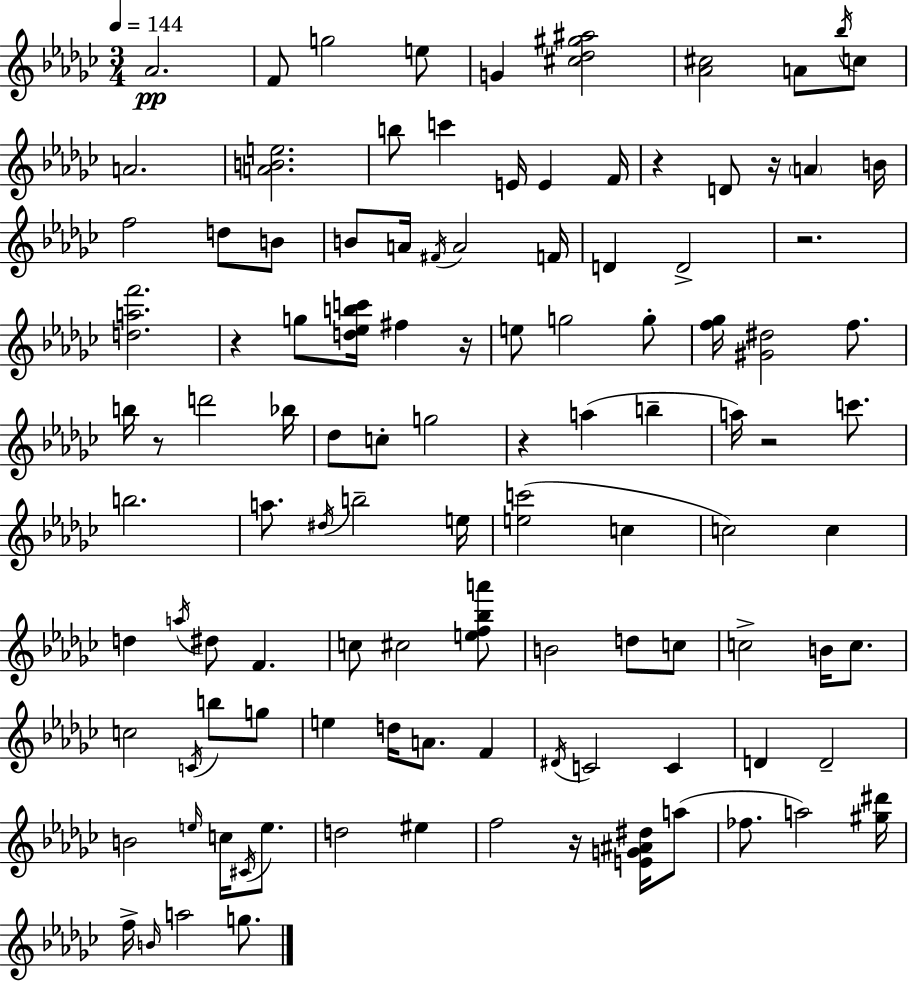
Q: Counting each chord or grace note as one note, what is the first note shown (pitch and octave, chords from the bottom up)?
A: Ab4